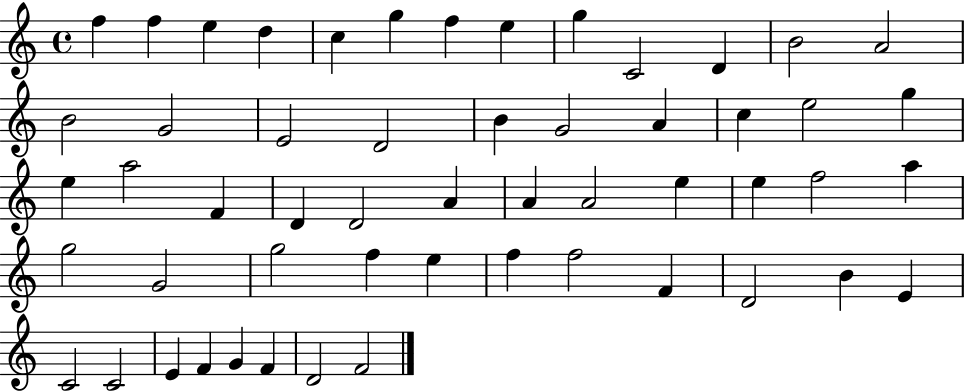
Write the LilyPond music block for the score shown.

{
  \clef treble
  \time 4/4
  \defaultTimeSignature
  \key c \major
  f''4 f''4 e''4 d''4 | c''4 g''4 f''4 e''4 | g''4 c'2 d'4 | b'2 a'2 | \break b'2 g'2 | e'2 d'2 | b'4 g'2 a'4 | c''4 e''2 g''4 | \break e''4 a''2 f'4 | d'4 d'2 a'4 | a'4 a'2 e''4 | e''4 f''2 a''4 | \break g''2 g'2 | g''2 f''4 e''4 | f''4 f''2 f'4 | d'2 b'4 e'4 | \break c'2 c'2 | e'4 f'4 g'4 f'4 | d'2 f'2 | \bar "|."
}